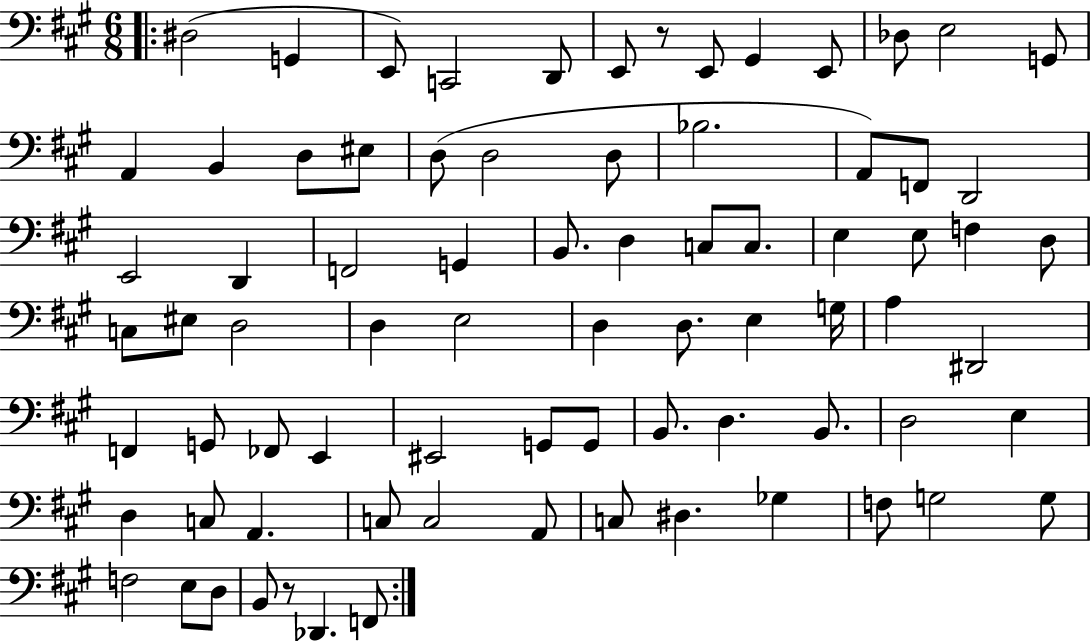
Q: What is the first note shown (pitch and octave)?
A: D#3